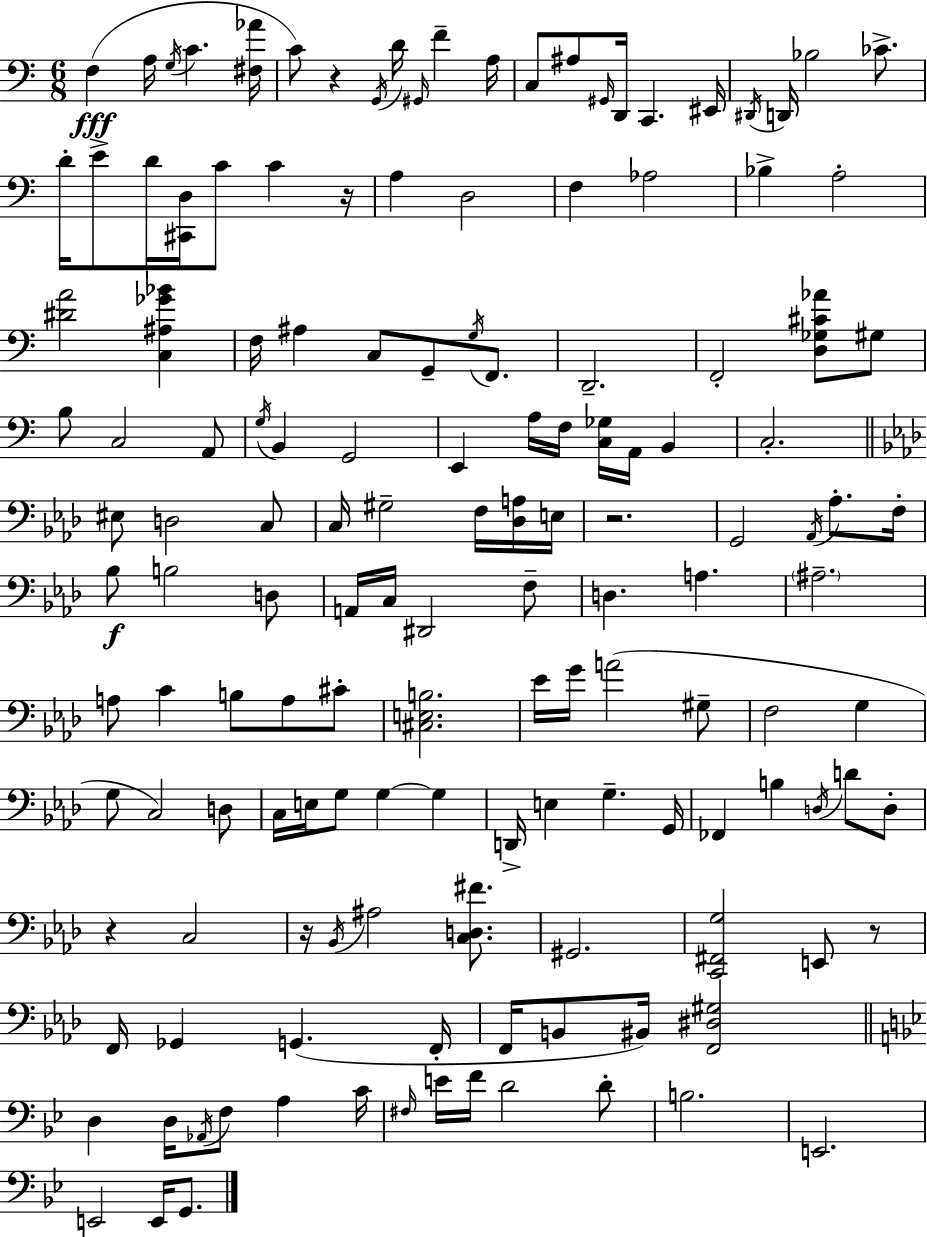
{
  \clef bass
  \numericTimeSignature
  \time 6/8
  \key a \minor
  f4(\fff a16 \acciaccatura { g16 } c'4. <fis aes'>16 | c'8) r4 \acciaccatura { g,16 } d'16 \grace { gis,16 } f'4-- a16 | c8 ais8 \grace { gis,16 } d,16 c,4. eis,16 | \acciaccatura { dis,16 } d,16 bes2 ces'8.-> | \break d'16-. e'8-> d'16 <cis, d>16 c'8 c'4 r16 | a4 d2 | f4 aes2 | bes4-> a2-. | \break <dis' a'>2 <c ais ges' bes'>4 | f16 ais4 c8 g,8-- \acciaccatura { g16 } f,8. | d,2.-- | f,2-. <d ges cis' aes'>8 gis8 | \break b8 c2 a,8 | \acciaccatura { g16 } b,4 g,2 | e,4 a16 f16 <c ges>16 a,16 b,4 | c2.-. | \break \bar "||" \break \key aes \major eis8 d2 c8 | c16 gis2-- f16 <des a>16 e16 | r2. | g,2 \acciaccatura { aes,16 } aes8.-. f16-. | \break bes8\f b2 d8 | a,16 c16 dis,2 f8-- | d4. a4. | \parenthesize ais2.-- | \break a8 c'4 b8 a8 cis'8-. | <cis e b>2. | ees'16 g'16 a'2( gis8-- | f2 g4 | \break g8 c2) d8 | c16 e16 g8 g4~ g4 | d,16-> e4 g4.-- g,16 | fes,4 b4 \acciaccatura { d16 } d'8 d8-. | \break r4 c2 | r16 \acciaccatura { bes,16 } ais2 <c d fis'>8. | gis,2. | <c, fis, g>2 e,8 r8 | \break f,16 ges,4 g,4.( f,16-. | f,16 b,8 bis,16) <f, dis gis>2 | \bar "||" \break \key g \minor d4 d16 \acciaccatura { aes,16 } f8 a4 c'16 | \grace { fis16 } e'16 f'16 d'2 d'8-. | b2. | e,2. | \break e,2 e,16 g,8. | \bar "|."
}